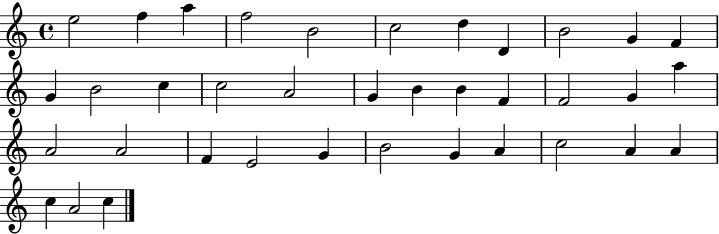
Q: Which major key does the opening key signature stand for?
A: C major